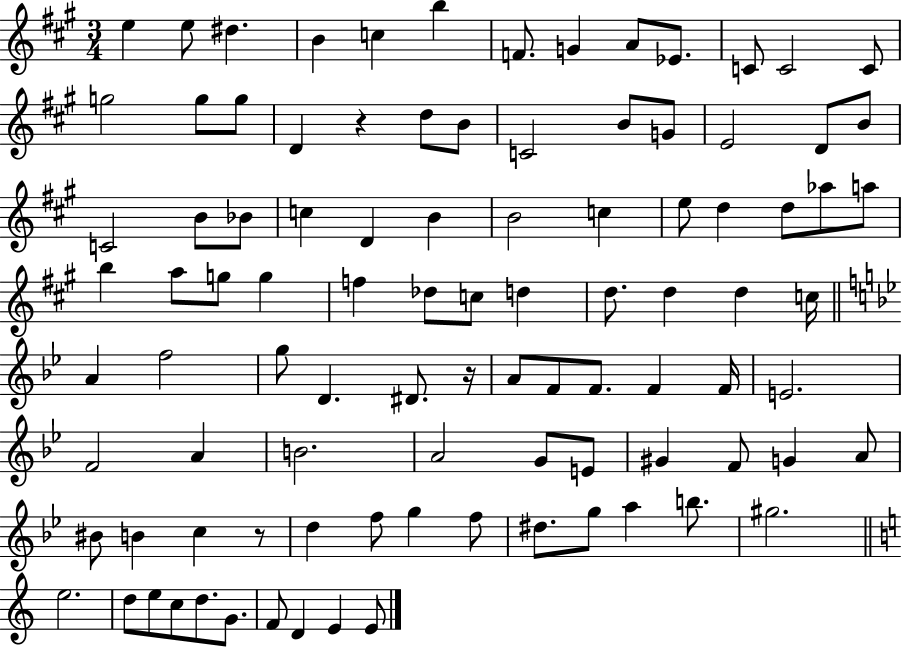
X:1
T:
M:3/4
L:1/8
K:A
e2 e ^d3 | B2 =c2 b2 | =F3/2 =G2 A _E3/2 | =C =C4 =C |
=g4 =g =g | D2 z2 d B | =C4 B =G | E4 D B |
=C4 B _B | =c2 D2 B2 | B4 =c2 | e d2 d _a =a |
b2 a =g =g2 | =f2 _d =c =d2 | d3/2 d2 d2 =c/2 ||
K:Gm
A2 f4 | g D3 ^D3/2 z/2 | A F F3/2 F2 F/2 | =E6 |
F4 A2 | =B6 | A4 G =E | ^G2 F =G2 A |
^B =B2 c2 z | d2 f g2 f | ^d3/2 g a2 =b3/2 | ^g6 ||
K:Am
e6 | d e c d3/2 G3/2 | F D2 E2 E |]